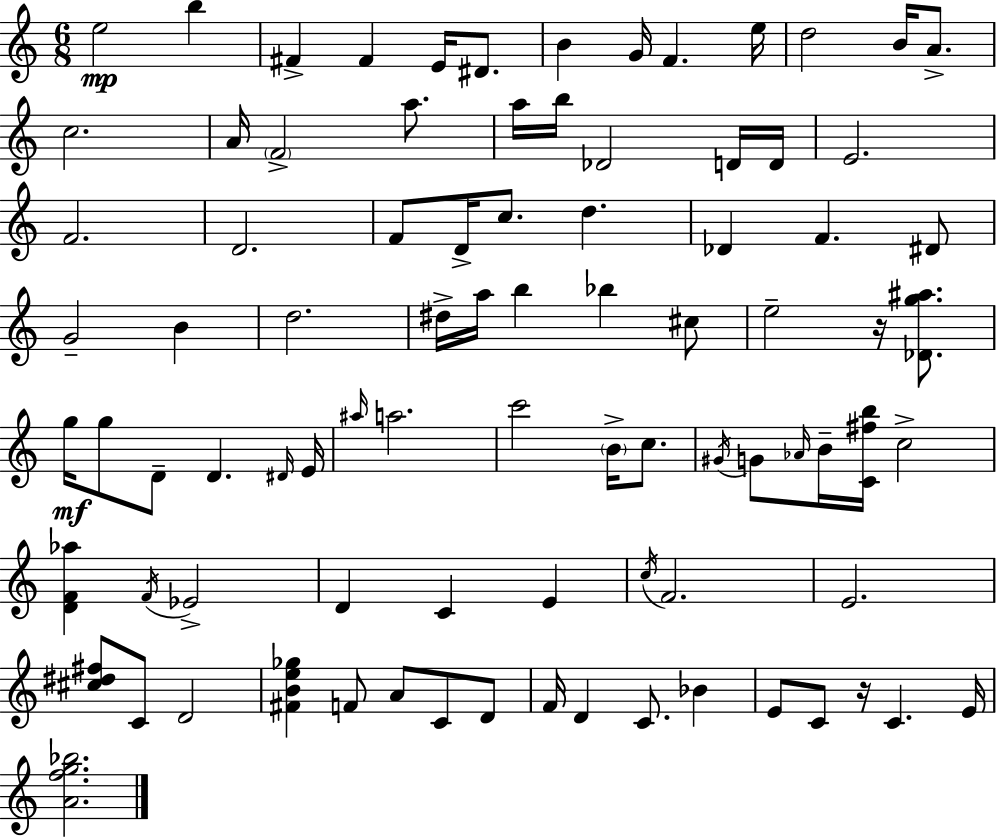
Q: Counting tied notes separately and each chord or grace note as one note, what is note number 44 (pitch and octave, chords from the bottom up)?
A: G5